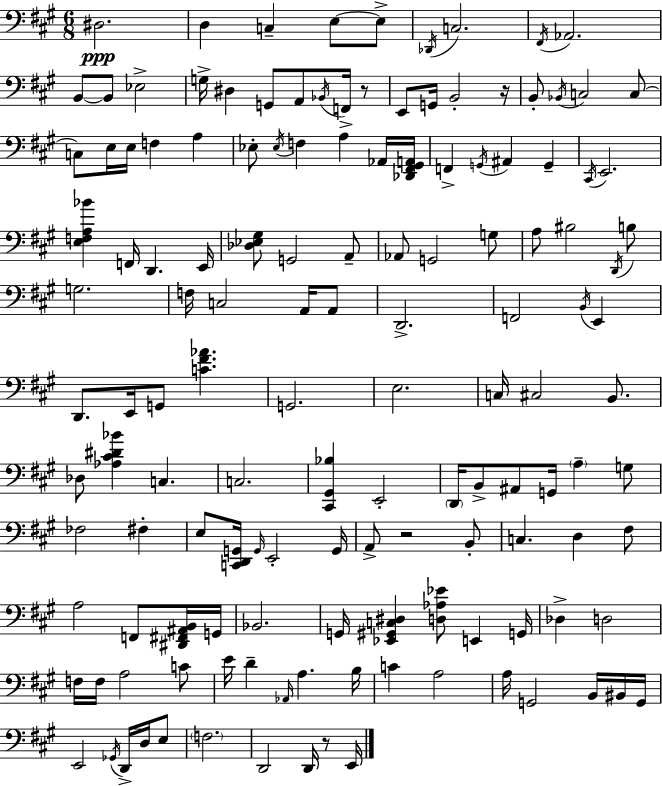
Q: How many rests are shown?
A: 4